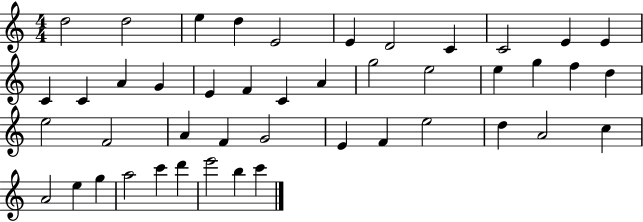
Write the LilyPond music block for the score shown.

{
  \clef treble
  \numericTimeSignature
  \time 4/4
  \key c \major
  d''2 d''2 | e''4 d''4 e'2 | e'4 d'2 c'4 | c'2 e'4 e'4 | \break c'4 c'4 a'4 g'4 | e'4 f'4 c'4 a'4 | g''2 e''2 | e''4 g''4 f''4 d''4 | \break e''2 f'2 | a'4 f'4 g'2 | e'4 f'4 e''2 | d''4 a'2 c''4 | \break a'2 e''4 g''4 | a''2 c'''4 d'''4 | e'''2 b''4 c'''4 | \bar "|."
}